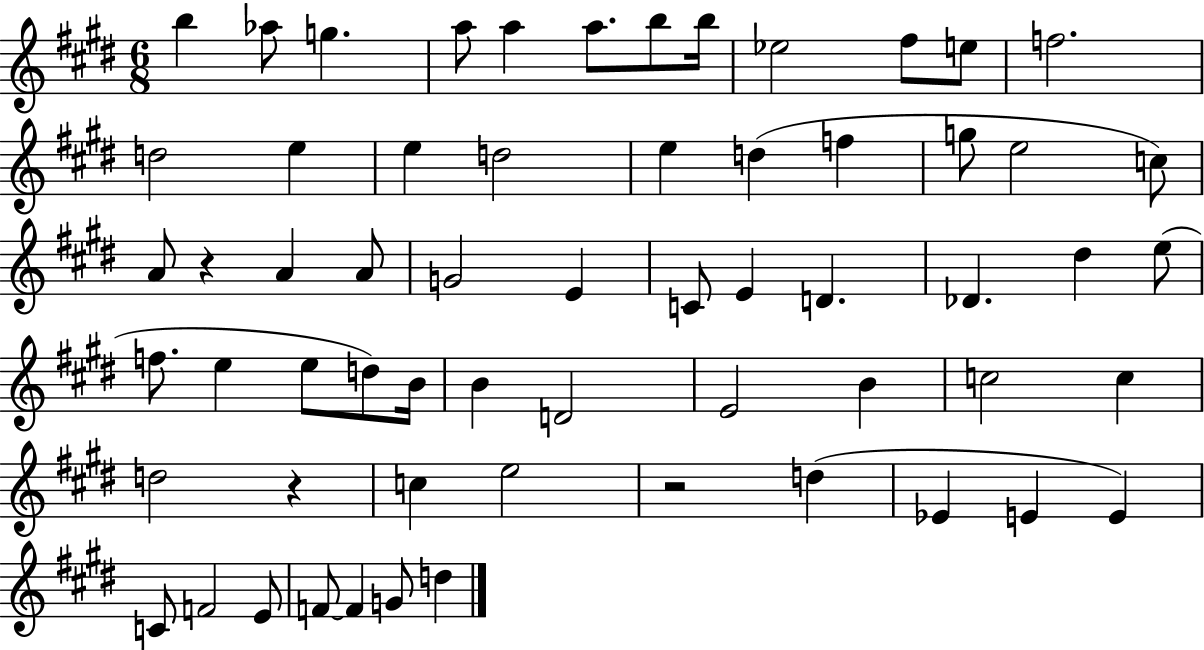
{
  \clef treble
  \numericTimeSignature
  \time 6/8
  \key e \major
  b''4 aes''8 g''4. | a''8 a''4 a''8. b''8 b''16 | ees''2 fis''8 e''8 | f''2. | \break d''2 e''4 | e''4 d''2 | e''4 d''4( f''4 | g''8 e''2 c''8) | \break a'8 r4 a'4 a'8 | g'2 e'4 | c'8 e'4 d'4. | des'4. dis''4 e''8( | \break f''8. e''4 e''8 d''8) b'16 | b'4 d'2 | e'2 b'4 | c''2 c''4 | \break d''2 r4 | c''4 e''2 | r2 d''4( | ees'4 e'4 e'4) | \break c'8 f'2 e'8 | f'8~ f'4 g'8 d''4 | \bar "|."
}